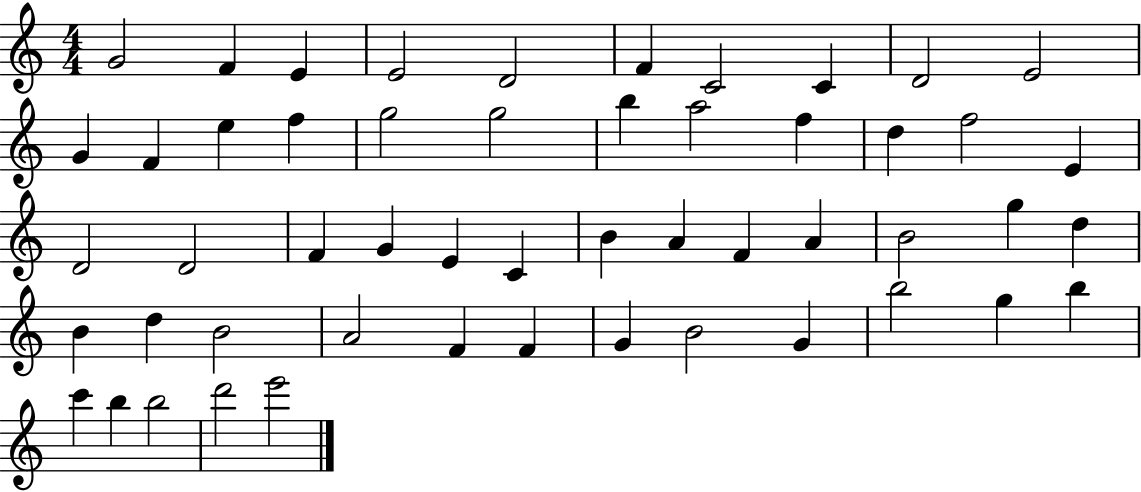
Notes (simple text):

G4/h F4/q E4/q E4/h D4/h F4/q C4/h C4/q D4/h E4/h G4/q F4/q E5/q F5/q G5/h G5/h B5/q A5/h F5/q D5/q F5/h E4/q D4/h D4/h F4/q G4/q E4/q C4/q B4/q A4/q F4/q A4/q B4/h G5/q D5/q B4/q D5/q B4/h A4/h F4/q F4/q G4/q B4/h G4/q B5/h G5/q B5/q C6/q B5/q B5/h D6/h E6/h